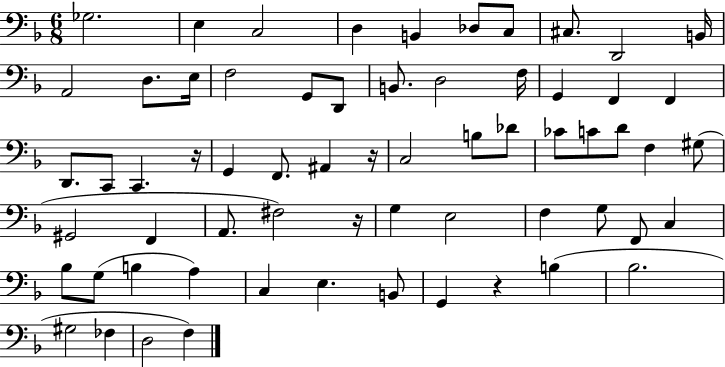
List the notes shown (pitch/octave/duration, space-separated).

Gb3/h. E3/q C3/h D3/q B2/q Db3/e C3/e C#3/e. D2/h B2/s A2/h D3/e. E3/s F3/h G2/e D2/e B2/e. D3/h F3/s G2/q F2/q F2/q D2/e. C2/e C2/q. R/s G2/q F2/e. A#2/q R/s C3/h B3/e Db4/e Cb4/e C4/e D4/e F3/q G#3/e G#2/h F2/q A2/e. F#3/h R/s G3/q E3/h F3/q G3/e F2/e C3/q Bb3/e G3/e B3/q A3/q C3/q E3/q. B2/e G2/q R/q B3/q Bb3/h. G#3/h Fb3/q D3/h F3/q